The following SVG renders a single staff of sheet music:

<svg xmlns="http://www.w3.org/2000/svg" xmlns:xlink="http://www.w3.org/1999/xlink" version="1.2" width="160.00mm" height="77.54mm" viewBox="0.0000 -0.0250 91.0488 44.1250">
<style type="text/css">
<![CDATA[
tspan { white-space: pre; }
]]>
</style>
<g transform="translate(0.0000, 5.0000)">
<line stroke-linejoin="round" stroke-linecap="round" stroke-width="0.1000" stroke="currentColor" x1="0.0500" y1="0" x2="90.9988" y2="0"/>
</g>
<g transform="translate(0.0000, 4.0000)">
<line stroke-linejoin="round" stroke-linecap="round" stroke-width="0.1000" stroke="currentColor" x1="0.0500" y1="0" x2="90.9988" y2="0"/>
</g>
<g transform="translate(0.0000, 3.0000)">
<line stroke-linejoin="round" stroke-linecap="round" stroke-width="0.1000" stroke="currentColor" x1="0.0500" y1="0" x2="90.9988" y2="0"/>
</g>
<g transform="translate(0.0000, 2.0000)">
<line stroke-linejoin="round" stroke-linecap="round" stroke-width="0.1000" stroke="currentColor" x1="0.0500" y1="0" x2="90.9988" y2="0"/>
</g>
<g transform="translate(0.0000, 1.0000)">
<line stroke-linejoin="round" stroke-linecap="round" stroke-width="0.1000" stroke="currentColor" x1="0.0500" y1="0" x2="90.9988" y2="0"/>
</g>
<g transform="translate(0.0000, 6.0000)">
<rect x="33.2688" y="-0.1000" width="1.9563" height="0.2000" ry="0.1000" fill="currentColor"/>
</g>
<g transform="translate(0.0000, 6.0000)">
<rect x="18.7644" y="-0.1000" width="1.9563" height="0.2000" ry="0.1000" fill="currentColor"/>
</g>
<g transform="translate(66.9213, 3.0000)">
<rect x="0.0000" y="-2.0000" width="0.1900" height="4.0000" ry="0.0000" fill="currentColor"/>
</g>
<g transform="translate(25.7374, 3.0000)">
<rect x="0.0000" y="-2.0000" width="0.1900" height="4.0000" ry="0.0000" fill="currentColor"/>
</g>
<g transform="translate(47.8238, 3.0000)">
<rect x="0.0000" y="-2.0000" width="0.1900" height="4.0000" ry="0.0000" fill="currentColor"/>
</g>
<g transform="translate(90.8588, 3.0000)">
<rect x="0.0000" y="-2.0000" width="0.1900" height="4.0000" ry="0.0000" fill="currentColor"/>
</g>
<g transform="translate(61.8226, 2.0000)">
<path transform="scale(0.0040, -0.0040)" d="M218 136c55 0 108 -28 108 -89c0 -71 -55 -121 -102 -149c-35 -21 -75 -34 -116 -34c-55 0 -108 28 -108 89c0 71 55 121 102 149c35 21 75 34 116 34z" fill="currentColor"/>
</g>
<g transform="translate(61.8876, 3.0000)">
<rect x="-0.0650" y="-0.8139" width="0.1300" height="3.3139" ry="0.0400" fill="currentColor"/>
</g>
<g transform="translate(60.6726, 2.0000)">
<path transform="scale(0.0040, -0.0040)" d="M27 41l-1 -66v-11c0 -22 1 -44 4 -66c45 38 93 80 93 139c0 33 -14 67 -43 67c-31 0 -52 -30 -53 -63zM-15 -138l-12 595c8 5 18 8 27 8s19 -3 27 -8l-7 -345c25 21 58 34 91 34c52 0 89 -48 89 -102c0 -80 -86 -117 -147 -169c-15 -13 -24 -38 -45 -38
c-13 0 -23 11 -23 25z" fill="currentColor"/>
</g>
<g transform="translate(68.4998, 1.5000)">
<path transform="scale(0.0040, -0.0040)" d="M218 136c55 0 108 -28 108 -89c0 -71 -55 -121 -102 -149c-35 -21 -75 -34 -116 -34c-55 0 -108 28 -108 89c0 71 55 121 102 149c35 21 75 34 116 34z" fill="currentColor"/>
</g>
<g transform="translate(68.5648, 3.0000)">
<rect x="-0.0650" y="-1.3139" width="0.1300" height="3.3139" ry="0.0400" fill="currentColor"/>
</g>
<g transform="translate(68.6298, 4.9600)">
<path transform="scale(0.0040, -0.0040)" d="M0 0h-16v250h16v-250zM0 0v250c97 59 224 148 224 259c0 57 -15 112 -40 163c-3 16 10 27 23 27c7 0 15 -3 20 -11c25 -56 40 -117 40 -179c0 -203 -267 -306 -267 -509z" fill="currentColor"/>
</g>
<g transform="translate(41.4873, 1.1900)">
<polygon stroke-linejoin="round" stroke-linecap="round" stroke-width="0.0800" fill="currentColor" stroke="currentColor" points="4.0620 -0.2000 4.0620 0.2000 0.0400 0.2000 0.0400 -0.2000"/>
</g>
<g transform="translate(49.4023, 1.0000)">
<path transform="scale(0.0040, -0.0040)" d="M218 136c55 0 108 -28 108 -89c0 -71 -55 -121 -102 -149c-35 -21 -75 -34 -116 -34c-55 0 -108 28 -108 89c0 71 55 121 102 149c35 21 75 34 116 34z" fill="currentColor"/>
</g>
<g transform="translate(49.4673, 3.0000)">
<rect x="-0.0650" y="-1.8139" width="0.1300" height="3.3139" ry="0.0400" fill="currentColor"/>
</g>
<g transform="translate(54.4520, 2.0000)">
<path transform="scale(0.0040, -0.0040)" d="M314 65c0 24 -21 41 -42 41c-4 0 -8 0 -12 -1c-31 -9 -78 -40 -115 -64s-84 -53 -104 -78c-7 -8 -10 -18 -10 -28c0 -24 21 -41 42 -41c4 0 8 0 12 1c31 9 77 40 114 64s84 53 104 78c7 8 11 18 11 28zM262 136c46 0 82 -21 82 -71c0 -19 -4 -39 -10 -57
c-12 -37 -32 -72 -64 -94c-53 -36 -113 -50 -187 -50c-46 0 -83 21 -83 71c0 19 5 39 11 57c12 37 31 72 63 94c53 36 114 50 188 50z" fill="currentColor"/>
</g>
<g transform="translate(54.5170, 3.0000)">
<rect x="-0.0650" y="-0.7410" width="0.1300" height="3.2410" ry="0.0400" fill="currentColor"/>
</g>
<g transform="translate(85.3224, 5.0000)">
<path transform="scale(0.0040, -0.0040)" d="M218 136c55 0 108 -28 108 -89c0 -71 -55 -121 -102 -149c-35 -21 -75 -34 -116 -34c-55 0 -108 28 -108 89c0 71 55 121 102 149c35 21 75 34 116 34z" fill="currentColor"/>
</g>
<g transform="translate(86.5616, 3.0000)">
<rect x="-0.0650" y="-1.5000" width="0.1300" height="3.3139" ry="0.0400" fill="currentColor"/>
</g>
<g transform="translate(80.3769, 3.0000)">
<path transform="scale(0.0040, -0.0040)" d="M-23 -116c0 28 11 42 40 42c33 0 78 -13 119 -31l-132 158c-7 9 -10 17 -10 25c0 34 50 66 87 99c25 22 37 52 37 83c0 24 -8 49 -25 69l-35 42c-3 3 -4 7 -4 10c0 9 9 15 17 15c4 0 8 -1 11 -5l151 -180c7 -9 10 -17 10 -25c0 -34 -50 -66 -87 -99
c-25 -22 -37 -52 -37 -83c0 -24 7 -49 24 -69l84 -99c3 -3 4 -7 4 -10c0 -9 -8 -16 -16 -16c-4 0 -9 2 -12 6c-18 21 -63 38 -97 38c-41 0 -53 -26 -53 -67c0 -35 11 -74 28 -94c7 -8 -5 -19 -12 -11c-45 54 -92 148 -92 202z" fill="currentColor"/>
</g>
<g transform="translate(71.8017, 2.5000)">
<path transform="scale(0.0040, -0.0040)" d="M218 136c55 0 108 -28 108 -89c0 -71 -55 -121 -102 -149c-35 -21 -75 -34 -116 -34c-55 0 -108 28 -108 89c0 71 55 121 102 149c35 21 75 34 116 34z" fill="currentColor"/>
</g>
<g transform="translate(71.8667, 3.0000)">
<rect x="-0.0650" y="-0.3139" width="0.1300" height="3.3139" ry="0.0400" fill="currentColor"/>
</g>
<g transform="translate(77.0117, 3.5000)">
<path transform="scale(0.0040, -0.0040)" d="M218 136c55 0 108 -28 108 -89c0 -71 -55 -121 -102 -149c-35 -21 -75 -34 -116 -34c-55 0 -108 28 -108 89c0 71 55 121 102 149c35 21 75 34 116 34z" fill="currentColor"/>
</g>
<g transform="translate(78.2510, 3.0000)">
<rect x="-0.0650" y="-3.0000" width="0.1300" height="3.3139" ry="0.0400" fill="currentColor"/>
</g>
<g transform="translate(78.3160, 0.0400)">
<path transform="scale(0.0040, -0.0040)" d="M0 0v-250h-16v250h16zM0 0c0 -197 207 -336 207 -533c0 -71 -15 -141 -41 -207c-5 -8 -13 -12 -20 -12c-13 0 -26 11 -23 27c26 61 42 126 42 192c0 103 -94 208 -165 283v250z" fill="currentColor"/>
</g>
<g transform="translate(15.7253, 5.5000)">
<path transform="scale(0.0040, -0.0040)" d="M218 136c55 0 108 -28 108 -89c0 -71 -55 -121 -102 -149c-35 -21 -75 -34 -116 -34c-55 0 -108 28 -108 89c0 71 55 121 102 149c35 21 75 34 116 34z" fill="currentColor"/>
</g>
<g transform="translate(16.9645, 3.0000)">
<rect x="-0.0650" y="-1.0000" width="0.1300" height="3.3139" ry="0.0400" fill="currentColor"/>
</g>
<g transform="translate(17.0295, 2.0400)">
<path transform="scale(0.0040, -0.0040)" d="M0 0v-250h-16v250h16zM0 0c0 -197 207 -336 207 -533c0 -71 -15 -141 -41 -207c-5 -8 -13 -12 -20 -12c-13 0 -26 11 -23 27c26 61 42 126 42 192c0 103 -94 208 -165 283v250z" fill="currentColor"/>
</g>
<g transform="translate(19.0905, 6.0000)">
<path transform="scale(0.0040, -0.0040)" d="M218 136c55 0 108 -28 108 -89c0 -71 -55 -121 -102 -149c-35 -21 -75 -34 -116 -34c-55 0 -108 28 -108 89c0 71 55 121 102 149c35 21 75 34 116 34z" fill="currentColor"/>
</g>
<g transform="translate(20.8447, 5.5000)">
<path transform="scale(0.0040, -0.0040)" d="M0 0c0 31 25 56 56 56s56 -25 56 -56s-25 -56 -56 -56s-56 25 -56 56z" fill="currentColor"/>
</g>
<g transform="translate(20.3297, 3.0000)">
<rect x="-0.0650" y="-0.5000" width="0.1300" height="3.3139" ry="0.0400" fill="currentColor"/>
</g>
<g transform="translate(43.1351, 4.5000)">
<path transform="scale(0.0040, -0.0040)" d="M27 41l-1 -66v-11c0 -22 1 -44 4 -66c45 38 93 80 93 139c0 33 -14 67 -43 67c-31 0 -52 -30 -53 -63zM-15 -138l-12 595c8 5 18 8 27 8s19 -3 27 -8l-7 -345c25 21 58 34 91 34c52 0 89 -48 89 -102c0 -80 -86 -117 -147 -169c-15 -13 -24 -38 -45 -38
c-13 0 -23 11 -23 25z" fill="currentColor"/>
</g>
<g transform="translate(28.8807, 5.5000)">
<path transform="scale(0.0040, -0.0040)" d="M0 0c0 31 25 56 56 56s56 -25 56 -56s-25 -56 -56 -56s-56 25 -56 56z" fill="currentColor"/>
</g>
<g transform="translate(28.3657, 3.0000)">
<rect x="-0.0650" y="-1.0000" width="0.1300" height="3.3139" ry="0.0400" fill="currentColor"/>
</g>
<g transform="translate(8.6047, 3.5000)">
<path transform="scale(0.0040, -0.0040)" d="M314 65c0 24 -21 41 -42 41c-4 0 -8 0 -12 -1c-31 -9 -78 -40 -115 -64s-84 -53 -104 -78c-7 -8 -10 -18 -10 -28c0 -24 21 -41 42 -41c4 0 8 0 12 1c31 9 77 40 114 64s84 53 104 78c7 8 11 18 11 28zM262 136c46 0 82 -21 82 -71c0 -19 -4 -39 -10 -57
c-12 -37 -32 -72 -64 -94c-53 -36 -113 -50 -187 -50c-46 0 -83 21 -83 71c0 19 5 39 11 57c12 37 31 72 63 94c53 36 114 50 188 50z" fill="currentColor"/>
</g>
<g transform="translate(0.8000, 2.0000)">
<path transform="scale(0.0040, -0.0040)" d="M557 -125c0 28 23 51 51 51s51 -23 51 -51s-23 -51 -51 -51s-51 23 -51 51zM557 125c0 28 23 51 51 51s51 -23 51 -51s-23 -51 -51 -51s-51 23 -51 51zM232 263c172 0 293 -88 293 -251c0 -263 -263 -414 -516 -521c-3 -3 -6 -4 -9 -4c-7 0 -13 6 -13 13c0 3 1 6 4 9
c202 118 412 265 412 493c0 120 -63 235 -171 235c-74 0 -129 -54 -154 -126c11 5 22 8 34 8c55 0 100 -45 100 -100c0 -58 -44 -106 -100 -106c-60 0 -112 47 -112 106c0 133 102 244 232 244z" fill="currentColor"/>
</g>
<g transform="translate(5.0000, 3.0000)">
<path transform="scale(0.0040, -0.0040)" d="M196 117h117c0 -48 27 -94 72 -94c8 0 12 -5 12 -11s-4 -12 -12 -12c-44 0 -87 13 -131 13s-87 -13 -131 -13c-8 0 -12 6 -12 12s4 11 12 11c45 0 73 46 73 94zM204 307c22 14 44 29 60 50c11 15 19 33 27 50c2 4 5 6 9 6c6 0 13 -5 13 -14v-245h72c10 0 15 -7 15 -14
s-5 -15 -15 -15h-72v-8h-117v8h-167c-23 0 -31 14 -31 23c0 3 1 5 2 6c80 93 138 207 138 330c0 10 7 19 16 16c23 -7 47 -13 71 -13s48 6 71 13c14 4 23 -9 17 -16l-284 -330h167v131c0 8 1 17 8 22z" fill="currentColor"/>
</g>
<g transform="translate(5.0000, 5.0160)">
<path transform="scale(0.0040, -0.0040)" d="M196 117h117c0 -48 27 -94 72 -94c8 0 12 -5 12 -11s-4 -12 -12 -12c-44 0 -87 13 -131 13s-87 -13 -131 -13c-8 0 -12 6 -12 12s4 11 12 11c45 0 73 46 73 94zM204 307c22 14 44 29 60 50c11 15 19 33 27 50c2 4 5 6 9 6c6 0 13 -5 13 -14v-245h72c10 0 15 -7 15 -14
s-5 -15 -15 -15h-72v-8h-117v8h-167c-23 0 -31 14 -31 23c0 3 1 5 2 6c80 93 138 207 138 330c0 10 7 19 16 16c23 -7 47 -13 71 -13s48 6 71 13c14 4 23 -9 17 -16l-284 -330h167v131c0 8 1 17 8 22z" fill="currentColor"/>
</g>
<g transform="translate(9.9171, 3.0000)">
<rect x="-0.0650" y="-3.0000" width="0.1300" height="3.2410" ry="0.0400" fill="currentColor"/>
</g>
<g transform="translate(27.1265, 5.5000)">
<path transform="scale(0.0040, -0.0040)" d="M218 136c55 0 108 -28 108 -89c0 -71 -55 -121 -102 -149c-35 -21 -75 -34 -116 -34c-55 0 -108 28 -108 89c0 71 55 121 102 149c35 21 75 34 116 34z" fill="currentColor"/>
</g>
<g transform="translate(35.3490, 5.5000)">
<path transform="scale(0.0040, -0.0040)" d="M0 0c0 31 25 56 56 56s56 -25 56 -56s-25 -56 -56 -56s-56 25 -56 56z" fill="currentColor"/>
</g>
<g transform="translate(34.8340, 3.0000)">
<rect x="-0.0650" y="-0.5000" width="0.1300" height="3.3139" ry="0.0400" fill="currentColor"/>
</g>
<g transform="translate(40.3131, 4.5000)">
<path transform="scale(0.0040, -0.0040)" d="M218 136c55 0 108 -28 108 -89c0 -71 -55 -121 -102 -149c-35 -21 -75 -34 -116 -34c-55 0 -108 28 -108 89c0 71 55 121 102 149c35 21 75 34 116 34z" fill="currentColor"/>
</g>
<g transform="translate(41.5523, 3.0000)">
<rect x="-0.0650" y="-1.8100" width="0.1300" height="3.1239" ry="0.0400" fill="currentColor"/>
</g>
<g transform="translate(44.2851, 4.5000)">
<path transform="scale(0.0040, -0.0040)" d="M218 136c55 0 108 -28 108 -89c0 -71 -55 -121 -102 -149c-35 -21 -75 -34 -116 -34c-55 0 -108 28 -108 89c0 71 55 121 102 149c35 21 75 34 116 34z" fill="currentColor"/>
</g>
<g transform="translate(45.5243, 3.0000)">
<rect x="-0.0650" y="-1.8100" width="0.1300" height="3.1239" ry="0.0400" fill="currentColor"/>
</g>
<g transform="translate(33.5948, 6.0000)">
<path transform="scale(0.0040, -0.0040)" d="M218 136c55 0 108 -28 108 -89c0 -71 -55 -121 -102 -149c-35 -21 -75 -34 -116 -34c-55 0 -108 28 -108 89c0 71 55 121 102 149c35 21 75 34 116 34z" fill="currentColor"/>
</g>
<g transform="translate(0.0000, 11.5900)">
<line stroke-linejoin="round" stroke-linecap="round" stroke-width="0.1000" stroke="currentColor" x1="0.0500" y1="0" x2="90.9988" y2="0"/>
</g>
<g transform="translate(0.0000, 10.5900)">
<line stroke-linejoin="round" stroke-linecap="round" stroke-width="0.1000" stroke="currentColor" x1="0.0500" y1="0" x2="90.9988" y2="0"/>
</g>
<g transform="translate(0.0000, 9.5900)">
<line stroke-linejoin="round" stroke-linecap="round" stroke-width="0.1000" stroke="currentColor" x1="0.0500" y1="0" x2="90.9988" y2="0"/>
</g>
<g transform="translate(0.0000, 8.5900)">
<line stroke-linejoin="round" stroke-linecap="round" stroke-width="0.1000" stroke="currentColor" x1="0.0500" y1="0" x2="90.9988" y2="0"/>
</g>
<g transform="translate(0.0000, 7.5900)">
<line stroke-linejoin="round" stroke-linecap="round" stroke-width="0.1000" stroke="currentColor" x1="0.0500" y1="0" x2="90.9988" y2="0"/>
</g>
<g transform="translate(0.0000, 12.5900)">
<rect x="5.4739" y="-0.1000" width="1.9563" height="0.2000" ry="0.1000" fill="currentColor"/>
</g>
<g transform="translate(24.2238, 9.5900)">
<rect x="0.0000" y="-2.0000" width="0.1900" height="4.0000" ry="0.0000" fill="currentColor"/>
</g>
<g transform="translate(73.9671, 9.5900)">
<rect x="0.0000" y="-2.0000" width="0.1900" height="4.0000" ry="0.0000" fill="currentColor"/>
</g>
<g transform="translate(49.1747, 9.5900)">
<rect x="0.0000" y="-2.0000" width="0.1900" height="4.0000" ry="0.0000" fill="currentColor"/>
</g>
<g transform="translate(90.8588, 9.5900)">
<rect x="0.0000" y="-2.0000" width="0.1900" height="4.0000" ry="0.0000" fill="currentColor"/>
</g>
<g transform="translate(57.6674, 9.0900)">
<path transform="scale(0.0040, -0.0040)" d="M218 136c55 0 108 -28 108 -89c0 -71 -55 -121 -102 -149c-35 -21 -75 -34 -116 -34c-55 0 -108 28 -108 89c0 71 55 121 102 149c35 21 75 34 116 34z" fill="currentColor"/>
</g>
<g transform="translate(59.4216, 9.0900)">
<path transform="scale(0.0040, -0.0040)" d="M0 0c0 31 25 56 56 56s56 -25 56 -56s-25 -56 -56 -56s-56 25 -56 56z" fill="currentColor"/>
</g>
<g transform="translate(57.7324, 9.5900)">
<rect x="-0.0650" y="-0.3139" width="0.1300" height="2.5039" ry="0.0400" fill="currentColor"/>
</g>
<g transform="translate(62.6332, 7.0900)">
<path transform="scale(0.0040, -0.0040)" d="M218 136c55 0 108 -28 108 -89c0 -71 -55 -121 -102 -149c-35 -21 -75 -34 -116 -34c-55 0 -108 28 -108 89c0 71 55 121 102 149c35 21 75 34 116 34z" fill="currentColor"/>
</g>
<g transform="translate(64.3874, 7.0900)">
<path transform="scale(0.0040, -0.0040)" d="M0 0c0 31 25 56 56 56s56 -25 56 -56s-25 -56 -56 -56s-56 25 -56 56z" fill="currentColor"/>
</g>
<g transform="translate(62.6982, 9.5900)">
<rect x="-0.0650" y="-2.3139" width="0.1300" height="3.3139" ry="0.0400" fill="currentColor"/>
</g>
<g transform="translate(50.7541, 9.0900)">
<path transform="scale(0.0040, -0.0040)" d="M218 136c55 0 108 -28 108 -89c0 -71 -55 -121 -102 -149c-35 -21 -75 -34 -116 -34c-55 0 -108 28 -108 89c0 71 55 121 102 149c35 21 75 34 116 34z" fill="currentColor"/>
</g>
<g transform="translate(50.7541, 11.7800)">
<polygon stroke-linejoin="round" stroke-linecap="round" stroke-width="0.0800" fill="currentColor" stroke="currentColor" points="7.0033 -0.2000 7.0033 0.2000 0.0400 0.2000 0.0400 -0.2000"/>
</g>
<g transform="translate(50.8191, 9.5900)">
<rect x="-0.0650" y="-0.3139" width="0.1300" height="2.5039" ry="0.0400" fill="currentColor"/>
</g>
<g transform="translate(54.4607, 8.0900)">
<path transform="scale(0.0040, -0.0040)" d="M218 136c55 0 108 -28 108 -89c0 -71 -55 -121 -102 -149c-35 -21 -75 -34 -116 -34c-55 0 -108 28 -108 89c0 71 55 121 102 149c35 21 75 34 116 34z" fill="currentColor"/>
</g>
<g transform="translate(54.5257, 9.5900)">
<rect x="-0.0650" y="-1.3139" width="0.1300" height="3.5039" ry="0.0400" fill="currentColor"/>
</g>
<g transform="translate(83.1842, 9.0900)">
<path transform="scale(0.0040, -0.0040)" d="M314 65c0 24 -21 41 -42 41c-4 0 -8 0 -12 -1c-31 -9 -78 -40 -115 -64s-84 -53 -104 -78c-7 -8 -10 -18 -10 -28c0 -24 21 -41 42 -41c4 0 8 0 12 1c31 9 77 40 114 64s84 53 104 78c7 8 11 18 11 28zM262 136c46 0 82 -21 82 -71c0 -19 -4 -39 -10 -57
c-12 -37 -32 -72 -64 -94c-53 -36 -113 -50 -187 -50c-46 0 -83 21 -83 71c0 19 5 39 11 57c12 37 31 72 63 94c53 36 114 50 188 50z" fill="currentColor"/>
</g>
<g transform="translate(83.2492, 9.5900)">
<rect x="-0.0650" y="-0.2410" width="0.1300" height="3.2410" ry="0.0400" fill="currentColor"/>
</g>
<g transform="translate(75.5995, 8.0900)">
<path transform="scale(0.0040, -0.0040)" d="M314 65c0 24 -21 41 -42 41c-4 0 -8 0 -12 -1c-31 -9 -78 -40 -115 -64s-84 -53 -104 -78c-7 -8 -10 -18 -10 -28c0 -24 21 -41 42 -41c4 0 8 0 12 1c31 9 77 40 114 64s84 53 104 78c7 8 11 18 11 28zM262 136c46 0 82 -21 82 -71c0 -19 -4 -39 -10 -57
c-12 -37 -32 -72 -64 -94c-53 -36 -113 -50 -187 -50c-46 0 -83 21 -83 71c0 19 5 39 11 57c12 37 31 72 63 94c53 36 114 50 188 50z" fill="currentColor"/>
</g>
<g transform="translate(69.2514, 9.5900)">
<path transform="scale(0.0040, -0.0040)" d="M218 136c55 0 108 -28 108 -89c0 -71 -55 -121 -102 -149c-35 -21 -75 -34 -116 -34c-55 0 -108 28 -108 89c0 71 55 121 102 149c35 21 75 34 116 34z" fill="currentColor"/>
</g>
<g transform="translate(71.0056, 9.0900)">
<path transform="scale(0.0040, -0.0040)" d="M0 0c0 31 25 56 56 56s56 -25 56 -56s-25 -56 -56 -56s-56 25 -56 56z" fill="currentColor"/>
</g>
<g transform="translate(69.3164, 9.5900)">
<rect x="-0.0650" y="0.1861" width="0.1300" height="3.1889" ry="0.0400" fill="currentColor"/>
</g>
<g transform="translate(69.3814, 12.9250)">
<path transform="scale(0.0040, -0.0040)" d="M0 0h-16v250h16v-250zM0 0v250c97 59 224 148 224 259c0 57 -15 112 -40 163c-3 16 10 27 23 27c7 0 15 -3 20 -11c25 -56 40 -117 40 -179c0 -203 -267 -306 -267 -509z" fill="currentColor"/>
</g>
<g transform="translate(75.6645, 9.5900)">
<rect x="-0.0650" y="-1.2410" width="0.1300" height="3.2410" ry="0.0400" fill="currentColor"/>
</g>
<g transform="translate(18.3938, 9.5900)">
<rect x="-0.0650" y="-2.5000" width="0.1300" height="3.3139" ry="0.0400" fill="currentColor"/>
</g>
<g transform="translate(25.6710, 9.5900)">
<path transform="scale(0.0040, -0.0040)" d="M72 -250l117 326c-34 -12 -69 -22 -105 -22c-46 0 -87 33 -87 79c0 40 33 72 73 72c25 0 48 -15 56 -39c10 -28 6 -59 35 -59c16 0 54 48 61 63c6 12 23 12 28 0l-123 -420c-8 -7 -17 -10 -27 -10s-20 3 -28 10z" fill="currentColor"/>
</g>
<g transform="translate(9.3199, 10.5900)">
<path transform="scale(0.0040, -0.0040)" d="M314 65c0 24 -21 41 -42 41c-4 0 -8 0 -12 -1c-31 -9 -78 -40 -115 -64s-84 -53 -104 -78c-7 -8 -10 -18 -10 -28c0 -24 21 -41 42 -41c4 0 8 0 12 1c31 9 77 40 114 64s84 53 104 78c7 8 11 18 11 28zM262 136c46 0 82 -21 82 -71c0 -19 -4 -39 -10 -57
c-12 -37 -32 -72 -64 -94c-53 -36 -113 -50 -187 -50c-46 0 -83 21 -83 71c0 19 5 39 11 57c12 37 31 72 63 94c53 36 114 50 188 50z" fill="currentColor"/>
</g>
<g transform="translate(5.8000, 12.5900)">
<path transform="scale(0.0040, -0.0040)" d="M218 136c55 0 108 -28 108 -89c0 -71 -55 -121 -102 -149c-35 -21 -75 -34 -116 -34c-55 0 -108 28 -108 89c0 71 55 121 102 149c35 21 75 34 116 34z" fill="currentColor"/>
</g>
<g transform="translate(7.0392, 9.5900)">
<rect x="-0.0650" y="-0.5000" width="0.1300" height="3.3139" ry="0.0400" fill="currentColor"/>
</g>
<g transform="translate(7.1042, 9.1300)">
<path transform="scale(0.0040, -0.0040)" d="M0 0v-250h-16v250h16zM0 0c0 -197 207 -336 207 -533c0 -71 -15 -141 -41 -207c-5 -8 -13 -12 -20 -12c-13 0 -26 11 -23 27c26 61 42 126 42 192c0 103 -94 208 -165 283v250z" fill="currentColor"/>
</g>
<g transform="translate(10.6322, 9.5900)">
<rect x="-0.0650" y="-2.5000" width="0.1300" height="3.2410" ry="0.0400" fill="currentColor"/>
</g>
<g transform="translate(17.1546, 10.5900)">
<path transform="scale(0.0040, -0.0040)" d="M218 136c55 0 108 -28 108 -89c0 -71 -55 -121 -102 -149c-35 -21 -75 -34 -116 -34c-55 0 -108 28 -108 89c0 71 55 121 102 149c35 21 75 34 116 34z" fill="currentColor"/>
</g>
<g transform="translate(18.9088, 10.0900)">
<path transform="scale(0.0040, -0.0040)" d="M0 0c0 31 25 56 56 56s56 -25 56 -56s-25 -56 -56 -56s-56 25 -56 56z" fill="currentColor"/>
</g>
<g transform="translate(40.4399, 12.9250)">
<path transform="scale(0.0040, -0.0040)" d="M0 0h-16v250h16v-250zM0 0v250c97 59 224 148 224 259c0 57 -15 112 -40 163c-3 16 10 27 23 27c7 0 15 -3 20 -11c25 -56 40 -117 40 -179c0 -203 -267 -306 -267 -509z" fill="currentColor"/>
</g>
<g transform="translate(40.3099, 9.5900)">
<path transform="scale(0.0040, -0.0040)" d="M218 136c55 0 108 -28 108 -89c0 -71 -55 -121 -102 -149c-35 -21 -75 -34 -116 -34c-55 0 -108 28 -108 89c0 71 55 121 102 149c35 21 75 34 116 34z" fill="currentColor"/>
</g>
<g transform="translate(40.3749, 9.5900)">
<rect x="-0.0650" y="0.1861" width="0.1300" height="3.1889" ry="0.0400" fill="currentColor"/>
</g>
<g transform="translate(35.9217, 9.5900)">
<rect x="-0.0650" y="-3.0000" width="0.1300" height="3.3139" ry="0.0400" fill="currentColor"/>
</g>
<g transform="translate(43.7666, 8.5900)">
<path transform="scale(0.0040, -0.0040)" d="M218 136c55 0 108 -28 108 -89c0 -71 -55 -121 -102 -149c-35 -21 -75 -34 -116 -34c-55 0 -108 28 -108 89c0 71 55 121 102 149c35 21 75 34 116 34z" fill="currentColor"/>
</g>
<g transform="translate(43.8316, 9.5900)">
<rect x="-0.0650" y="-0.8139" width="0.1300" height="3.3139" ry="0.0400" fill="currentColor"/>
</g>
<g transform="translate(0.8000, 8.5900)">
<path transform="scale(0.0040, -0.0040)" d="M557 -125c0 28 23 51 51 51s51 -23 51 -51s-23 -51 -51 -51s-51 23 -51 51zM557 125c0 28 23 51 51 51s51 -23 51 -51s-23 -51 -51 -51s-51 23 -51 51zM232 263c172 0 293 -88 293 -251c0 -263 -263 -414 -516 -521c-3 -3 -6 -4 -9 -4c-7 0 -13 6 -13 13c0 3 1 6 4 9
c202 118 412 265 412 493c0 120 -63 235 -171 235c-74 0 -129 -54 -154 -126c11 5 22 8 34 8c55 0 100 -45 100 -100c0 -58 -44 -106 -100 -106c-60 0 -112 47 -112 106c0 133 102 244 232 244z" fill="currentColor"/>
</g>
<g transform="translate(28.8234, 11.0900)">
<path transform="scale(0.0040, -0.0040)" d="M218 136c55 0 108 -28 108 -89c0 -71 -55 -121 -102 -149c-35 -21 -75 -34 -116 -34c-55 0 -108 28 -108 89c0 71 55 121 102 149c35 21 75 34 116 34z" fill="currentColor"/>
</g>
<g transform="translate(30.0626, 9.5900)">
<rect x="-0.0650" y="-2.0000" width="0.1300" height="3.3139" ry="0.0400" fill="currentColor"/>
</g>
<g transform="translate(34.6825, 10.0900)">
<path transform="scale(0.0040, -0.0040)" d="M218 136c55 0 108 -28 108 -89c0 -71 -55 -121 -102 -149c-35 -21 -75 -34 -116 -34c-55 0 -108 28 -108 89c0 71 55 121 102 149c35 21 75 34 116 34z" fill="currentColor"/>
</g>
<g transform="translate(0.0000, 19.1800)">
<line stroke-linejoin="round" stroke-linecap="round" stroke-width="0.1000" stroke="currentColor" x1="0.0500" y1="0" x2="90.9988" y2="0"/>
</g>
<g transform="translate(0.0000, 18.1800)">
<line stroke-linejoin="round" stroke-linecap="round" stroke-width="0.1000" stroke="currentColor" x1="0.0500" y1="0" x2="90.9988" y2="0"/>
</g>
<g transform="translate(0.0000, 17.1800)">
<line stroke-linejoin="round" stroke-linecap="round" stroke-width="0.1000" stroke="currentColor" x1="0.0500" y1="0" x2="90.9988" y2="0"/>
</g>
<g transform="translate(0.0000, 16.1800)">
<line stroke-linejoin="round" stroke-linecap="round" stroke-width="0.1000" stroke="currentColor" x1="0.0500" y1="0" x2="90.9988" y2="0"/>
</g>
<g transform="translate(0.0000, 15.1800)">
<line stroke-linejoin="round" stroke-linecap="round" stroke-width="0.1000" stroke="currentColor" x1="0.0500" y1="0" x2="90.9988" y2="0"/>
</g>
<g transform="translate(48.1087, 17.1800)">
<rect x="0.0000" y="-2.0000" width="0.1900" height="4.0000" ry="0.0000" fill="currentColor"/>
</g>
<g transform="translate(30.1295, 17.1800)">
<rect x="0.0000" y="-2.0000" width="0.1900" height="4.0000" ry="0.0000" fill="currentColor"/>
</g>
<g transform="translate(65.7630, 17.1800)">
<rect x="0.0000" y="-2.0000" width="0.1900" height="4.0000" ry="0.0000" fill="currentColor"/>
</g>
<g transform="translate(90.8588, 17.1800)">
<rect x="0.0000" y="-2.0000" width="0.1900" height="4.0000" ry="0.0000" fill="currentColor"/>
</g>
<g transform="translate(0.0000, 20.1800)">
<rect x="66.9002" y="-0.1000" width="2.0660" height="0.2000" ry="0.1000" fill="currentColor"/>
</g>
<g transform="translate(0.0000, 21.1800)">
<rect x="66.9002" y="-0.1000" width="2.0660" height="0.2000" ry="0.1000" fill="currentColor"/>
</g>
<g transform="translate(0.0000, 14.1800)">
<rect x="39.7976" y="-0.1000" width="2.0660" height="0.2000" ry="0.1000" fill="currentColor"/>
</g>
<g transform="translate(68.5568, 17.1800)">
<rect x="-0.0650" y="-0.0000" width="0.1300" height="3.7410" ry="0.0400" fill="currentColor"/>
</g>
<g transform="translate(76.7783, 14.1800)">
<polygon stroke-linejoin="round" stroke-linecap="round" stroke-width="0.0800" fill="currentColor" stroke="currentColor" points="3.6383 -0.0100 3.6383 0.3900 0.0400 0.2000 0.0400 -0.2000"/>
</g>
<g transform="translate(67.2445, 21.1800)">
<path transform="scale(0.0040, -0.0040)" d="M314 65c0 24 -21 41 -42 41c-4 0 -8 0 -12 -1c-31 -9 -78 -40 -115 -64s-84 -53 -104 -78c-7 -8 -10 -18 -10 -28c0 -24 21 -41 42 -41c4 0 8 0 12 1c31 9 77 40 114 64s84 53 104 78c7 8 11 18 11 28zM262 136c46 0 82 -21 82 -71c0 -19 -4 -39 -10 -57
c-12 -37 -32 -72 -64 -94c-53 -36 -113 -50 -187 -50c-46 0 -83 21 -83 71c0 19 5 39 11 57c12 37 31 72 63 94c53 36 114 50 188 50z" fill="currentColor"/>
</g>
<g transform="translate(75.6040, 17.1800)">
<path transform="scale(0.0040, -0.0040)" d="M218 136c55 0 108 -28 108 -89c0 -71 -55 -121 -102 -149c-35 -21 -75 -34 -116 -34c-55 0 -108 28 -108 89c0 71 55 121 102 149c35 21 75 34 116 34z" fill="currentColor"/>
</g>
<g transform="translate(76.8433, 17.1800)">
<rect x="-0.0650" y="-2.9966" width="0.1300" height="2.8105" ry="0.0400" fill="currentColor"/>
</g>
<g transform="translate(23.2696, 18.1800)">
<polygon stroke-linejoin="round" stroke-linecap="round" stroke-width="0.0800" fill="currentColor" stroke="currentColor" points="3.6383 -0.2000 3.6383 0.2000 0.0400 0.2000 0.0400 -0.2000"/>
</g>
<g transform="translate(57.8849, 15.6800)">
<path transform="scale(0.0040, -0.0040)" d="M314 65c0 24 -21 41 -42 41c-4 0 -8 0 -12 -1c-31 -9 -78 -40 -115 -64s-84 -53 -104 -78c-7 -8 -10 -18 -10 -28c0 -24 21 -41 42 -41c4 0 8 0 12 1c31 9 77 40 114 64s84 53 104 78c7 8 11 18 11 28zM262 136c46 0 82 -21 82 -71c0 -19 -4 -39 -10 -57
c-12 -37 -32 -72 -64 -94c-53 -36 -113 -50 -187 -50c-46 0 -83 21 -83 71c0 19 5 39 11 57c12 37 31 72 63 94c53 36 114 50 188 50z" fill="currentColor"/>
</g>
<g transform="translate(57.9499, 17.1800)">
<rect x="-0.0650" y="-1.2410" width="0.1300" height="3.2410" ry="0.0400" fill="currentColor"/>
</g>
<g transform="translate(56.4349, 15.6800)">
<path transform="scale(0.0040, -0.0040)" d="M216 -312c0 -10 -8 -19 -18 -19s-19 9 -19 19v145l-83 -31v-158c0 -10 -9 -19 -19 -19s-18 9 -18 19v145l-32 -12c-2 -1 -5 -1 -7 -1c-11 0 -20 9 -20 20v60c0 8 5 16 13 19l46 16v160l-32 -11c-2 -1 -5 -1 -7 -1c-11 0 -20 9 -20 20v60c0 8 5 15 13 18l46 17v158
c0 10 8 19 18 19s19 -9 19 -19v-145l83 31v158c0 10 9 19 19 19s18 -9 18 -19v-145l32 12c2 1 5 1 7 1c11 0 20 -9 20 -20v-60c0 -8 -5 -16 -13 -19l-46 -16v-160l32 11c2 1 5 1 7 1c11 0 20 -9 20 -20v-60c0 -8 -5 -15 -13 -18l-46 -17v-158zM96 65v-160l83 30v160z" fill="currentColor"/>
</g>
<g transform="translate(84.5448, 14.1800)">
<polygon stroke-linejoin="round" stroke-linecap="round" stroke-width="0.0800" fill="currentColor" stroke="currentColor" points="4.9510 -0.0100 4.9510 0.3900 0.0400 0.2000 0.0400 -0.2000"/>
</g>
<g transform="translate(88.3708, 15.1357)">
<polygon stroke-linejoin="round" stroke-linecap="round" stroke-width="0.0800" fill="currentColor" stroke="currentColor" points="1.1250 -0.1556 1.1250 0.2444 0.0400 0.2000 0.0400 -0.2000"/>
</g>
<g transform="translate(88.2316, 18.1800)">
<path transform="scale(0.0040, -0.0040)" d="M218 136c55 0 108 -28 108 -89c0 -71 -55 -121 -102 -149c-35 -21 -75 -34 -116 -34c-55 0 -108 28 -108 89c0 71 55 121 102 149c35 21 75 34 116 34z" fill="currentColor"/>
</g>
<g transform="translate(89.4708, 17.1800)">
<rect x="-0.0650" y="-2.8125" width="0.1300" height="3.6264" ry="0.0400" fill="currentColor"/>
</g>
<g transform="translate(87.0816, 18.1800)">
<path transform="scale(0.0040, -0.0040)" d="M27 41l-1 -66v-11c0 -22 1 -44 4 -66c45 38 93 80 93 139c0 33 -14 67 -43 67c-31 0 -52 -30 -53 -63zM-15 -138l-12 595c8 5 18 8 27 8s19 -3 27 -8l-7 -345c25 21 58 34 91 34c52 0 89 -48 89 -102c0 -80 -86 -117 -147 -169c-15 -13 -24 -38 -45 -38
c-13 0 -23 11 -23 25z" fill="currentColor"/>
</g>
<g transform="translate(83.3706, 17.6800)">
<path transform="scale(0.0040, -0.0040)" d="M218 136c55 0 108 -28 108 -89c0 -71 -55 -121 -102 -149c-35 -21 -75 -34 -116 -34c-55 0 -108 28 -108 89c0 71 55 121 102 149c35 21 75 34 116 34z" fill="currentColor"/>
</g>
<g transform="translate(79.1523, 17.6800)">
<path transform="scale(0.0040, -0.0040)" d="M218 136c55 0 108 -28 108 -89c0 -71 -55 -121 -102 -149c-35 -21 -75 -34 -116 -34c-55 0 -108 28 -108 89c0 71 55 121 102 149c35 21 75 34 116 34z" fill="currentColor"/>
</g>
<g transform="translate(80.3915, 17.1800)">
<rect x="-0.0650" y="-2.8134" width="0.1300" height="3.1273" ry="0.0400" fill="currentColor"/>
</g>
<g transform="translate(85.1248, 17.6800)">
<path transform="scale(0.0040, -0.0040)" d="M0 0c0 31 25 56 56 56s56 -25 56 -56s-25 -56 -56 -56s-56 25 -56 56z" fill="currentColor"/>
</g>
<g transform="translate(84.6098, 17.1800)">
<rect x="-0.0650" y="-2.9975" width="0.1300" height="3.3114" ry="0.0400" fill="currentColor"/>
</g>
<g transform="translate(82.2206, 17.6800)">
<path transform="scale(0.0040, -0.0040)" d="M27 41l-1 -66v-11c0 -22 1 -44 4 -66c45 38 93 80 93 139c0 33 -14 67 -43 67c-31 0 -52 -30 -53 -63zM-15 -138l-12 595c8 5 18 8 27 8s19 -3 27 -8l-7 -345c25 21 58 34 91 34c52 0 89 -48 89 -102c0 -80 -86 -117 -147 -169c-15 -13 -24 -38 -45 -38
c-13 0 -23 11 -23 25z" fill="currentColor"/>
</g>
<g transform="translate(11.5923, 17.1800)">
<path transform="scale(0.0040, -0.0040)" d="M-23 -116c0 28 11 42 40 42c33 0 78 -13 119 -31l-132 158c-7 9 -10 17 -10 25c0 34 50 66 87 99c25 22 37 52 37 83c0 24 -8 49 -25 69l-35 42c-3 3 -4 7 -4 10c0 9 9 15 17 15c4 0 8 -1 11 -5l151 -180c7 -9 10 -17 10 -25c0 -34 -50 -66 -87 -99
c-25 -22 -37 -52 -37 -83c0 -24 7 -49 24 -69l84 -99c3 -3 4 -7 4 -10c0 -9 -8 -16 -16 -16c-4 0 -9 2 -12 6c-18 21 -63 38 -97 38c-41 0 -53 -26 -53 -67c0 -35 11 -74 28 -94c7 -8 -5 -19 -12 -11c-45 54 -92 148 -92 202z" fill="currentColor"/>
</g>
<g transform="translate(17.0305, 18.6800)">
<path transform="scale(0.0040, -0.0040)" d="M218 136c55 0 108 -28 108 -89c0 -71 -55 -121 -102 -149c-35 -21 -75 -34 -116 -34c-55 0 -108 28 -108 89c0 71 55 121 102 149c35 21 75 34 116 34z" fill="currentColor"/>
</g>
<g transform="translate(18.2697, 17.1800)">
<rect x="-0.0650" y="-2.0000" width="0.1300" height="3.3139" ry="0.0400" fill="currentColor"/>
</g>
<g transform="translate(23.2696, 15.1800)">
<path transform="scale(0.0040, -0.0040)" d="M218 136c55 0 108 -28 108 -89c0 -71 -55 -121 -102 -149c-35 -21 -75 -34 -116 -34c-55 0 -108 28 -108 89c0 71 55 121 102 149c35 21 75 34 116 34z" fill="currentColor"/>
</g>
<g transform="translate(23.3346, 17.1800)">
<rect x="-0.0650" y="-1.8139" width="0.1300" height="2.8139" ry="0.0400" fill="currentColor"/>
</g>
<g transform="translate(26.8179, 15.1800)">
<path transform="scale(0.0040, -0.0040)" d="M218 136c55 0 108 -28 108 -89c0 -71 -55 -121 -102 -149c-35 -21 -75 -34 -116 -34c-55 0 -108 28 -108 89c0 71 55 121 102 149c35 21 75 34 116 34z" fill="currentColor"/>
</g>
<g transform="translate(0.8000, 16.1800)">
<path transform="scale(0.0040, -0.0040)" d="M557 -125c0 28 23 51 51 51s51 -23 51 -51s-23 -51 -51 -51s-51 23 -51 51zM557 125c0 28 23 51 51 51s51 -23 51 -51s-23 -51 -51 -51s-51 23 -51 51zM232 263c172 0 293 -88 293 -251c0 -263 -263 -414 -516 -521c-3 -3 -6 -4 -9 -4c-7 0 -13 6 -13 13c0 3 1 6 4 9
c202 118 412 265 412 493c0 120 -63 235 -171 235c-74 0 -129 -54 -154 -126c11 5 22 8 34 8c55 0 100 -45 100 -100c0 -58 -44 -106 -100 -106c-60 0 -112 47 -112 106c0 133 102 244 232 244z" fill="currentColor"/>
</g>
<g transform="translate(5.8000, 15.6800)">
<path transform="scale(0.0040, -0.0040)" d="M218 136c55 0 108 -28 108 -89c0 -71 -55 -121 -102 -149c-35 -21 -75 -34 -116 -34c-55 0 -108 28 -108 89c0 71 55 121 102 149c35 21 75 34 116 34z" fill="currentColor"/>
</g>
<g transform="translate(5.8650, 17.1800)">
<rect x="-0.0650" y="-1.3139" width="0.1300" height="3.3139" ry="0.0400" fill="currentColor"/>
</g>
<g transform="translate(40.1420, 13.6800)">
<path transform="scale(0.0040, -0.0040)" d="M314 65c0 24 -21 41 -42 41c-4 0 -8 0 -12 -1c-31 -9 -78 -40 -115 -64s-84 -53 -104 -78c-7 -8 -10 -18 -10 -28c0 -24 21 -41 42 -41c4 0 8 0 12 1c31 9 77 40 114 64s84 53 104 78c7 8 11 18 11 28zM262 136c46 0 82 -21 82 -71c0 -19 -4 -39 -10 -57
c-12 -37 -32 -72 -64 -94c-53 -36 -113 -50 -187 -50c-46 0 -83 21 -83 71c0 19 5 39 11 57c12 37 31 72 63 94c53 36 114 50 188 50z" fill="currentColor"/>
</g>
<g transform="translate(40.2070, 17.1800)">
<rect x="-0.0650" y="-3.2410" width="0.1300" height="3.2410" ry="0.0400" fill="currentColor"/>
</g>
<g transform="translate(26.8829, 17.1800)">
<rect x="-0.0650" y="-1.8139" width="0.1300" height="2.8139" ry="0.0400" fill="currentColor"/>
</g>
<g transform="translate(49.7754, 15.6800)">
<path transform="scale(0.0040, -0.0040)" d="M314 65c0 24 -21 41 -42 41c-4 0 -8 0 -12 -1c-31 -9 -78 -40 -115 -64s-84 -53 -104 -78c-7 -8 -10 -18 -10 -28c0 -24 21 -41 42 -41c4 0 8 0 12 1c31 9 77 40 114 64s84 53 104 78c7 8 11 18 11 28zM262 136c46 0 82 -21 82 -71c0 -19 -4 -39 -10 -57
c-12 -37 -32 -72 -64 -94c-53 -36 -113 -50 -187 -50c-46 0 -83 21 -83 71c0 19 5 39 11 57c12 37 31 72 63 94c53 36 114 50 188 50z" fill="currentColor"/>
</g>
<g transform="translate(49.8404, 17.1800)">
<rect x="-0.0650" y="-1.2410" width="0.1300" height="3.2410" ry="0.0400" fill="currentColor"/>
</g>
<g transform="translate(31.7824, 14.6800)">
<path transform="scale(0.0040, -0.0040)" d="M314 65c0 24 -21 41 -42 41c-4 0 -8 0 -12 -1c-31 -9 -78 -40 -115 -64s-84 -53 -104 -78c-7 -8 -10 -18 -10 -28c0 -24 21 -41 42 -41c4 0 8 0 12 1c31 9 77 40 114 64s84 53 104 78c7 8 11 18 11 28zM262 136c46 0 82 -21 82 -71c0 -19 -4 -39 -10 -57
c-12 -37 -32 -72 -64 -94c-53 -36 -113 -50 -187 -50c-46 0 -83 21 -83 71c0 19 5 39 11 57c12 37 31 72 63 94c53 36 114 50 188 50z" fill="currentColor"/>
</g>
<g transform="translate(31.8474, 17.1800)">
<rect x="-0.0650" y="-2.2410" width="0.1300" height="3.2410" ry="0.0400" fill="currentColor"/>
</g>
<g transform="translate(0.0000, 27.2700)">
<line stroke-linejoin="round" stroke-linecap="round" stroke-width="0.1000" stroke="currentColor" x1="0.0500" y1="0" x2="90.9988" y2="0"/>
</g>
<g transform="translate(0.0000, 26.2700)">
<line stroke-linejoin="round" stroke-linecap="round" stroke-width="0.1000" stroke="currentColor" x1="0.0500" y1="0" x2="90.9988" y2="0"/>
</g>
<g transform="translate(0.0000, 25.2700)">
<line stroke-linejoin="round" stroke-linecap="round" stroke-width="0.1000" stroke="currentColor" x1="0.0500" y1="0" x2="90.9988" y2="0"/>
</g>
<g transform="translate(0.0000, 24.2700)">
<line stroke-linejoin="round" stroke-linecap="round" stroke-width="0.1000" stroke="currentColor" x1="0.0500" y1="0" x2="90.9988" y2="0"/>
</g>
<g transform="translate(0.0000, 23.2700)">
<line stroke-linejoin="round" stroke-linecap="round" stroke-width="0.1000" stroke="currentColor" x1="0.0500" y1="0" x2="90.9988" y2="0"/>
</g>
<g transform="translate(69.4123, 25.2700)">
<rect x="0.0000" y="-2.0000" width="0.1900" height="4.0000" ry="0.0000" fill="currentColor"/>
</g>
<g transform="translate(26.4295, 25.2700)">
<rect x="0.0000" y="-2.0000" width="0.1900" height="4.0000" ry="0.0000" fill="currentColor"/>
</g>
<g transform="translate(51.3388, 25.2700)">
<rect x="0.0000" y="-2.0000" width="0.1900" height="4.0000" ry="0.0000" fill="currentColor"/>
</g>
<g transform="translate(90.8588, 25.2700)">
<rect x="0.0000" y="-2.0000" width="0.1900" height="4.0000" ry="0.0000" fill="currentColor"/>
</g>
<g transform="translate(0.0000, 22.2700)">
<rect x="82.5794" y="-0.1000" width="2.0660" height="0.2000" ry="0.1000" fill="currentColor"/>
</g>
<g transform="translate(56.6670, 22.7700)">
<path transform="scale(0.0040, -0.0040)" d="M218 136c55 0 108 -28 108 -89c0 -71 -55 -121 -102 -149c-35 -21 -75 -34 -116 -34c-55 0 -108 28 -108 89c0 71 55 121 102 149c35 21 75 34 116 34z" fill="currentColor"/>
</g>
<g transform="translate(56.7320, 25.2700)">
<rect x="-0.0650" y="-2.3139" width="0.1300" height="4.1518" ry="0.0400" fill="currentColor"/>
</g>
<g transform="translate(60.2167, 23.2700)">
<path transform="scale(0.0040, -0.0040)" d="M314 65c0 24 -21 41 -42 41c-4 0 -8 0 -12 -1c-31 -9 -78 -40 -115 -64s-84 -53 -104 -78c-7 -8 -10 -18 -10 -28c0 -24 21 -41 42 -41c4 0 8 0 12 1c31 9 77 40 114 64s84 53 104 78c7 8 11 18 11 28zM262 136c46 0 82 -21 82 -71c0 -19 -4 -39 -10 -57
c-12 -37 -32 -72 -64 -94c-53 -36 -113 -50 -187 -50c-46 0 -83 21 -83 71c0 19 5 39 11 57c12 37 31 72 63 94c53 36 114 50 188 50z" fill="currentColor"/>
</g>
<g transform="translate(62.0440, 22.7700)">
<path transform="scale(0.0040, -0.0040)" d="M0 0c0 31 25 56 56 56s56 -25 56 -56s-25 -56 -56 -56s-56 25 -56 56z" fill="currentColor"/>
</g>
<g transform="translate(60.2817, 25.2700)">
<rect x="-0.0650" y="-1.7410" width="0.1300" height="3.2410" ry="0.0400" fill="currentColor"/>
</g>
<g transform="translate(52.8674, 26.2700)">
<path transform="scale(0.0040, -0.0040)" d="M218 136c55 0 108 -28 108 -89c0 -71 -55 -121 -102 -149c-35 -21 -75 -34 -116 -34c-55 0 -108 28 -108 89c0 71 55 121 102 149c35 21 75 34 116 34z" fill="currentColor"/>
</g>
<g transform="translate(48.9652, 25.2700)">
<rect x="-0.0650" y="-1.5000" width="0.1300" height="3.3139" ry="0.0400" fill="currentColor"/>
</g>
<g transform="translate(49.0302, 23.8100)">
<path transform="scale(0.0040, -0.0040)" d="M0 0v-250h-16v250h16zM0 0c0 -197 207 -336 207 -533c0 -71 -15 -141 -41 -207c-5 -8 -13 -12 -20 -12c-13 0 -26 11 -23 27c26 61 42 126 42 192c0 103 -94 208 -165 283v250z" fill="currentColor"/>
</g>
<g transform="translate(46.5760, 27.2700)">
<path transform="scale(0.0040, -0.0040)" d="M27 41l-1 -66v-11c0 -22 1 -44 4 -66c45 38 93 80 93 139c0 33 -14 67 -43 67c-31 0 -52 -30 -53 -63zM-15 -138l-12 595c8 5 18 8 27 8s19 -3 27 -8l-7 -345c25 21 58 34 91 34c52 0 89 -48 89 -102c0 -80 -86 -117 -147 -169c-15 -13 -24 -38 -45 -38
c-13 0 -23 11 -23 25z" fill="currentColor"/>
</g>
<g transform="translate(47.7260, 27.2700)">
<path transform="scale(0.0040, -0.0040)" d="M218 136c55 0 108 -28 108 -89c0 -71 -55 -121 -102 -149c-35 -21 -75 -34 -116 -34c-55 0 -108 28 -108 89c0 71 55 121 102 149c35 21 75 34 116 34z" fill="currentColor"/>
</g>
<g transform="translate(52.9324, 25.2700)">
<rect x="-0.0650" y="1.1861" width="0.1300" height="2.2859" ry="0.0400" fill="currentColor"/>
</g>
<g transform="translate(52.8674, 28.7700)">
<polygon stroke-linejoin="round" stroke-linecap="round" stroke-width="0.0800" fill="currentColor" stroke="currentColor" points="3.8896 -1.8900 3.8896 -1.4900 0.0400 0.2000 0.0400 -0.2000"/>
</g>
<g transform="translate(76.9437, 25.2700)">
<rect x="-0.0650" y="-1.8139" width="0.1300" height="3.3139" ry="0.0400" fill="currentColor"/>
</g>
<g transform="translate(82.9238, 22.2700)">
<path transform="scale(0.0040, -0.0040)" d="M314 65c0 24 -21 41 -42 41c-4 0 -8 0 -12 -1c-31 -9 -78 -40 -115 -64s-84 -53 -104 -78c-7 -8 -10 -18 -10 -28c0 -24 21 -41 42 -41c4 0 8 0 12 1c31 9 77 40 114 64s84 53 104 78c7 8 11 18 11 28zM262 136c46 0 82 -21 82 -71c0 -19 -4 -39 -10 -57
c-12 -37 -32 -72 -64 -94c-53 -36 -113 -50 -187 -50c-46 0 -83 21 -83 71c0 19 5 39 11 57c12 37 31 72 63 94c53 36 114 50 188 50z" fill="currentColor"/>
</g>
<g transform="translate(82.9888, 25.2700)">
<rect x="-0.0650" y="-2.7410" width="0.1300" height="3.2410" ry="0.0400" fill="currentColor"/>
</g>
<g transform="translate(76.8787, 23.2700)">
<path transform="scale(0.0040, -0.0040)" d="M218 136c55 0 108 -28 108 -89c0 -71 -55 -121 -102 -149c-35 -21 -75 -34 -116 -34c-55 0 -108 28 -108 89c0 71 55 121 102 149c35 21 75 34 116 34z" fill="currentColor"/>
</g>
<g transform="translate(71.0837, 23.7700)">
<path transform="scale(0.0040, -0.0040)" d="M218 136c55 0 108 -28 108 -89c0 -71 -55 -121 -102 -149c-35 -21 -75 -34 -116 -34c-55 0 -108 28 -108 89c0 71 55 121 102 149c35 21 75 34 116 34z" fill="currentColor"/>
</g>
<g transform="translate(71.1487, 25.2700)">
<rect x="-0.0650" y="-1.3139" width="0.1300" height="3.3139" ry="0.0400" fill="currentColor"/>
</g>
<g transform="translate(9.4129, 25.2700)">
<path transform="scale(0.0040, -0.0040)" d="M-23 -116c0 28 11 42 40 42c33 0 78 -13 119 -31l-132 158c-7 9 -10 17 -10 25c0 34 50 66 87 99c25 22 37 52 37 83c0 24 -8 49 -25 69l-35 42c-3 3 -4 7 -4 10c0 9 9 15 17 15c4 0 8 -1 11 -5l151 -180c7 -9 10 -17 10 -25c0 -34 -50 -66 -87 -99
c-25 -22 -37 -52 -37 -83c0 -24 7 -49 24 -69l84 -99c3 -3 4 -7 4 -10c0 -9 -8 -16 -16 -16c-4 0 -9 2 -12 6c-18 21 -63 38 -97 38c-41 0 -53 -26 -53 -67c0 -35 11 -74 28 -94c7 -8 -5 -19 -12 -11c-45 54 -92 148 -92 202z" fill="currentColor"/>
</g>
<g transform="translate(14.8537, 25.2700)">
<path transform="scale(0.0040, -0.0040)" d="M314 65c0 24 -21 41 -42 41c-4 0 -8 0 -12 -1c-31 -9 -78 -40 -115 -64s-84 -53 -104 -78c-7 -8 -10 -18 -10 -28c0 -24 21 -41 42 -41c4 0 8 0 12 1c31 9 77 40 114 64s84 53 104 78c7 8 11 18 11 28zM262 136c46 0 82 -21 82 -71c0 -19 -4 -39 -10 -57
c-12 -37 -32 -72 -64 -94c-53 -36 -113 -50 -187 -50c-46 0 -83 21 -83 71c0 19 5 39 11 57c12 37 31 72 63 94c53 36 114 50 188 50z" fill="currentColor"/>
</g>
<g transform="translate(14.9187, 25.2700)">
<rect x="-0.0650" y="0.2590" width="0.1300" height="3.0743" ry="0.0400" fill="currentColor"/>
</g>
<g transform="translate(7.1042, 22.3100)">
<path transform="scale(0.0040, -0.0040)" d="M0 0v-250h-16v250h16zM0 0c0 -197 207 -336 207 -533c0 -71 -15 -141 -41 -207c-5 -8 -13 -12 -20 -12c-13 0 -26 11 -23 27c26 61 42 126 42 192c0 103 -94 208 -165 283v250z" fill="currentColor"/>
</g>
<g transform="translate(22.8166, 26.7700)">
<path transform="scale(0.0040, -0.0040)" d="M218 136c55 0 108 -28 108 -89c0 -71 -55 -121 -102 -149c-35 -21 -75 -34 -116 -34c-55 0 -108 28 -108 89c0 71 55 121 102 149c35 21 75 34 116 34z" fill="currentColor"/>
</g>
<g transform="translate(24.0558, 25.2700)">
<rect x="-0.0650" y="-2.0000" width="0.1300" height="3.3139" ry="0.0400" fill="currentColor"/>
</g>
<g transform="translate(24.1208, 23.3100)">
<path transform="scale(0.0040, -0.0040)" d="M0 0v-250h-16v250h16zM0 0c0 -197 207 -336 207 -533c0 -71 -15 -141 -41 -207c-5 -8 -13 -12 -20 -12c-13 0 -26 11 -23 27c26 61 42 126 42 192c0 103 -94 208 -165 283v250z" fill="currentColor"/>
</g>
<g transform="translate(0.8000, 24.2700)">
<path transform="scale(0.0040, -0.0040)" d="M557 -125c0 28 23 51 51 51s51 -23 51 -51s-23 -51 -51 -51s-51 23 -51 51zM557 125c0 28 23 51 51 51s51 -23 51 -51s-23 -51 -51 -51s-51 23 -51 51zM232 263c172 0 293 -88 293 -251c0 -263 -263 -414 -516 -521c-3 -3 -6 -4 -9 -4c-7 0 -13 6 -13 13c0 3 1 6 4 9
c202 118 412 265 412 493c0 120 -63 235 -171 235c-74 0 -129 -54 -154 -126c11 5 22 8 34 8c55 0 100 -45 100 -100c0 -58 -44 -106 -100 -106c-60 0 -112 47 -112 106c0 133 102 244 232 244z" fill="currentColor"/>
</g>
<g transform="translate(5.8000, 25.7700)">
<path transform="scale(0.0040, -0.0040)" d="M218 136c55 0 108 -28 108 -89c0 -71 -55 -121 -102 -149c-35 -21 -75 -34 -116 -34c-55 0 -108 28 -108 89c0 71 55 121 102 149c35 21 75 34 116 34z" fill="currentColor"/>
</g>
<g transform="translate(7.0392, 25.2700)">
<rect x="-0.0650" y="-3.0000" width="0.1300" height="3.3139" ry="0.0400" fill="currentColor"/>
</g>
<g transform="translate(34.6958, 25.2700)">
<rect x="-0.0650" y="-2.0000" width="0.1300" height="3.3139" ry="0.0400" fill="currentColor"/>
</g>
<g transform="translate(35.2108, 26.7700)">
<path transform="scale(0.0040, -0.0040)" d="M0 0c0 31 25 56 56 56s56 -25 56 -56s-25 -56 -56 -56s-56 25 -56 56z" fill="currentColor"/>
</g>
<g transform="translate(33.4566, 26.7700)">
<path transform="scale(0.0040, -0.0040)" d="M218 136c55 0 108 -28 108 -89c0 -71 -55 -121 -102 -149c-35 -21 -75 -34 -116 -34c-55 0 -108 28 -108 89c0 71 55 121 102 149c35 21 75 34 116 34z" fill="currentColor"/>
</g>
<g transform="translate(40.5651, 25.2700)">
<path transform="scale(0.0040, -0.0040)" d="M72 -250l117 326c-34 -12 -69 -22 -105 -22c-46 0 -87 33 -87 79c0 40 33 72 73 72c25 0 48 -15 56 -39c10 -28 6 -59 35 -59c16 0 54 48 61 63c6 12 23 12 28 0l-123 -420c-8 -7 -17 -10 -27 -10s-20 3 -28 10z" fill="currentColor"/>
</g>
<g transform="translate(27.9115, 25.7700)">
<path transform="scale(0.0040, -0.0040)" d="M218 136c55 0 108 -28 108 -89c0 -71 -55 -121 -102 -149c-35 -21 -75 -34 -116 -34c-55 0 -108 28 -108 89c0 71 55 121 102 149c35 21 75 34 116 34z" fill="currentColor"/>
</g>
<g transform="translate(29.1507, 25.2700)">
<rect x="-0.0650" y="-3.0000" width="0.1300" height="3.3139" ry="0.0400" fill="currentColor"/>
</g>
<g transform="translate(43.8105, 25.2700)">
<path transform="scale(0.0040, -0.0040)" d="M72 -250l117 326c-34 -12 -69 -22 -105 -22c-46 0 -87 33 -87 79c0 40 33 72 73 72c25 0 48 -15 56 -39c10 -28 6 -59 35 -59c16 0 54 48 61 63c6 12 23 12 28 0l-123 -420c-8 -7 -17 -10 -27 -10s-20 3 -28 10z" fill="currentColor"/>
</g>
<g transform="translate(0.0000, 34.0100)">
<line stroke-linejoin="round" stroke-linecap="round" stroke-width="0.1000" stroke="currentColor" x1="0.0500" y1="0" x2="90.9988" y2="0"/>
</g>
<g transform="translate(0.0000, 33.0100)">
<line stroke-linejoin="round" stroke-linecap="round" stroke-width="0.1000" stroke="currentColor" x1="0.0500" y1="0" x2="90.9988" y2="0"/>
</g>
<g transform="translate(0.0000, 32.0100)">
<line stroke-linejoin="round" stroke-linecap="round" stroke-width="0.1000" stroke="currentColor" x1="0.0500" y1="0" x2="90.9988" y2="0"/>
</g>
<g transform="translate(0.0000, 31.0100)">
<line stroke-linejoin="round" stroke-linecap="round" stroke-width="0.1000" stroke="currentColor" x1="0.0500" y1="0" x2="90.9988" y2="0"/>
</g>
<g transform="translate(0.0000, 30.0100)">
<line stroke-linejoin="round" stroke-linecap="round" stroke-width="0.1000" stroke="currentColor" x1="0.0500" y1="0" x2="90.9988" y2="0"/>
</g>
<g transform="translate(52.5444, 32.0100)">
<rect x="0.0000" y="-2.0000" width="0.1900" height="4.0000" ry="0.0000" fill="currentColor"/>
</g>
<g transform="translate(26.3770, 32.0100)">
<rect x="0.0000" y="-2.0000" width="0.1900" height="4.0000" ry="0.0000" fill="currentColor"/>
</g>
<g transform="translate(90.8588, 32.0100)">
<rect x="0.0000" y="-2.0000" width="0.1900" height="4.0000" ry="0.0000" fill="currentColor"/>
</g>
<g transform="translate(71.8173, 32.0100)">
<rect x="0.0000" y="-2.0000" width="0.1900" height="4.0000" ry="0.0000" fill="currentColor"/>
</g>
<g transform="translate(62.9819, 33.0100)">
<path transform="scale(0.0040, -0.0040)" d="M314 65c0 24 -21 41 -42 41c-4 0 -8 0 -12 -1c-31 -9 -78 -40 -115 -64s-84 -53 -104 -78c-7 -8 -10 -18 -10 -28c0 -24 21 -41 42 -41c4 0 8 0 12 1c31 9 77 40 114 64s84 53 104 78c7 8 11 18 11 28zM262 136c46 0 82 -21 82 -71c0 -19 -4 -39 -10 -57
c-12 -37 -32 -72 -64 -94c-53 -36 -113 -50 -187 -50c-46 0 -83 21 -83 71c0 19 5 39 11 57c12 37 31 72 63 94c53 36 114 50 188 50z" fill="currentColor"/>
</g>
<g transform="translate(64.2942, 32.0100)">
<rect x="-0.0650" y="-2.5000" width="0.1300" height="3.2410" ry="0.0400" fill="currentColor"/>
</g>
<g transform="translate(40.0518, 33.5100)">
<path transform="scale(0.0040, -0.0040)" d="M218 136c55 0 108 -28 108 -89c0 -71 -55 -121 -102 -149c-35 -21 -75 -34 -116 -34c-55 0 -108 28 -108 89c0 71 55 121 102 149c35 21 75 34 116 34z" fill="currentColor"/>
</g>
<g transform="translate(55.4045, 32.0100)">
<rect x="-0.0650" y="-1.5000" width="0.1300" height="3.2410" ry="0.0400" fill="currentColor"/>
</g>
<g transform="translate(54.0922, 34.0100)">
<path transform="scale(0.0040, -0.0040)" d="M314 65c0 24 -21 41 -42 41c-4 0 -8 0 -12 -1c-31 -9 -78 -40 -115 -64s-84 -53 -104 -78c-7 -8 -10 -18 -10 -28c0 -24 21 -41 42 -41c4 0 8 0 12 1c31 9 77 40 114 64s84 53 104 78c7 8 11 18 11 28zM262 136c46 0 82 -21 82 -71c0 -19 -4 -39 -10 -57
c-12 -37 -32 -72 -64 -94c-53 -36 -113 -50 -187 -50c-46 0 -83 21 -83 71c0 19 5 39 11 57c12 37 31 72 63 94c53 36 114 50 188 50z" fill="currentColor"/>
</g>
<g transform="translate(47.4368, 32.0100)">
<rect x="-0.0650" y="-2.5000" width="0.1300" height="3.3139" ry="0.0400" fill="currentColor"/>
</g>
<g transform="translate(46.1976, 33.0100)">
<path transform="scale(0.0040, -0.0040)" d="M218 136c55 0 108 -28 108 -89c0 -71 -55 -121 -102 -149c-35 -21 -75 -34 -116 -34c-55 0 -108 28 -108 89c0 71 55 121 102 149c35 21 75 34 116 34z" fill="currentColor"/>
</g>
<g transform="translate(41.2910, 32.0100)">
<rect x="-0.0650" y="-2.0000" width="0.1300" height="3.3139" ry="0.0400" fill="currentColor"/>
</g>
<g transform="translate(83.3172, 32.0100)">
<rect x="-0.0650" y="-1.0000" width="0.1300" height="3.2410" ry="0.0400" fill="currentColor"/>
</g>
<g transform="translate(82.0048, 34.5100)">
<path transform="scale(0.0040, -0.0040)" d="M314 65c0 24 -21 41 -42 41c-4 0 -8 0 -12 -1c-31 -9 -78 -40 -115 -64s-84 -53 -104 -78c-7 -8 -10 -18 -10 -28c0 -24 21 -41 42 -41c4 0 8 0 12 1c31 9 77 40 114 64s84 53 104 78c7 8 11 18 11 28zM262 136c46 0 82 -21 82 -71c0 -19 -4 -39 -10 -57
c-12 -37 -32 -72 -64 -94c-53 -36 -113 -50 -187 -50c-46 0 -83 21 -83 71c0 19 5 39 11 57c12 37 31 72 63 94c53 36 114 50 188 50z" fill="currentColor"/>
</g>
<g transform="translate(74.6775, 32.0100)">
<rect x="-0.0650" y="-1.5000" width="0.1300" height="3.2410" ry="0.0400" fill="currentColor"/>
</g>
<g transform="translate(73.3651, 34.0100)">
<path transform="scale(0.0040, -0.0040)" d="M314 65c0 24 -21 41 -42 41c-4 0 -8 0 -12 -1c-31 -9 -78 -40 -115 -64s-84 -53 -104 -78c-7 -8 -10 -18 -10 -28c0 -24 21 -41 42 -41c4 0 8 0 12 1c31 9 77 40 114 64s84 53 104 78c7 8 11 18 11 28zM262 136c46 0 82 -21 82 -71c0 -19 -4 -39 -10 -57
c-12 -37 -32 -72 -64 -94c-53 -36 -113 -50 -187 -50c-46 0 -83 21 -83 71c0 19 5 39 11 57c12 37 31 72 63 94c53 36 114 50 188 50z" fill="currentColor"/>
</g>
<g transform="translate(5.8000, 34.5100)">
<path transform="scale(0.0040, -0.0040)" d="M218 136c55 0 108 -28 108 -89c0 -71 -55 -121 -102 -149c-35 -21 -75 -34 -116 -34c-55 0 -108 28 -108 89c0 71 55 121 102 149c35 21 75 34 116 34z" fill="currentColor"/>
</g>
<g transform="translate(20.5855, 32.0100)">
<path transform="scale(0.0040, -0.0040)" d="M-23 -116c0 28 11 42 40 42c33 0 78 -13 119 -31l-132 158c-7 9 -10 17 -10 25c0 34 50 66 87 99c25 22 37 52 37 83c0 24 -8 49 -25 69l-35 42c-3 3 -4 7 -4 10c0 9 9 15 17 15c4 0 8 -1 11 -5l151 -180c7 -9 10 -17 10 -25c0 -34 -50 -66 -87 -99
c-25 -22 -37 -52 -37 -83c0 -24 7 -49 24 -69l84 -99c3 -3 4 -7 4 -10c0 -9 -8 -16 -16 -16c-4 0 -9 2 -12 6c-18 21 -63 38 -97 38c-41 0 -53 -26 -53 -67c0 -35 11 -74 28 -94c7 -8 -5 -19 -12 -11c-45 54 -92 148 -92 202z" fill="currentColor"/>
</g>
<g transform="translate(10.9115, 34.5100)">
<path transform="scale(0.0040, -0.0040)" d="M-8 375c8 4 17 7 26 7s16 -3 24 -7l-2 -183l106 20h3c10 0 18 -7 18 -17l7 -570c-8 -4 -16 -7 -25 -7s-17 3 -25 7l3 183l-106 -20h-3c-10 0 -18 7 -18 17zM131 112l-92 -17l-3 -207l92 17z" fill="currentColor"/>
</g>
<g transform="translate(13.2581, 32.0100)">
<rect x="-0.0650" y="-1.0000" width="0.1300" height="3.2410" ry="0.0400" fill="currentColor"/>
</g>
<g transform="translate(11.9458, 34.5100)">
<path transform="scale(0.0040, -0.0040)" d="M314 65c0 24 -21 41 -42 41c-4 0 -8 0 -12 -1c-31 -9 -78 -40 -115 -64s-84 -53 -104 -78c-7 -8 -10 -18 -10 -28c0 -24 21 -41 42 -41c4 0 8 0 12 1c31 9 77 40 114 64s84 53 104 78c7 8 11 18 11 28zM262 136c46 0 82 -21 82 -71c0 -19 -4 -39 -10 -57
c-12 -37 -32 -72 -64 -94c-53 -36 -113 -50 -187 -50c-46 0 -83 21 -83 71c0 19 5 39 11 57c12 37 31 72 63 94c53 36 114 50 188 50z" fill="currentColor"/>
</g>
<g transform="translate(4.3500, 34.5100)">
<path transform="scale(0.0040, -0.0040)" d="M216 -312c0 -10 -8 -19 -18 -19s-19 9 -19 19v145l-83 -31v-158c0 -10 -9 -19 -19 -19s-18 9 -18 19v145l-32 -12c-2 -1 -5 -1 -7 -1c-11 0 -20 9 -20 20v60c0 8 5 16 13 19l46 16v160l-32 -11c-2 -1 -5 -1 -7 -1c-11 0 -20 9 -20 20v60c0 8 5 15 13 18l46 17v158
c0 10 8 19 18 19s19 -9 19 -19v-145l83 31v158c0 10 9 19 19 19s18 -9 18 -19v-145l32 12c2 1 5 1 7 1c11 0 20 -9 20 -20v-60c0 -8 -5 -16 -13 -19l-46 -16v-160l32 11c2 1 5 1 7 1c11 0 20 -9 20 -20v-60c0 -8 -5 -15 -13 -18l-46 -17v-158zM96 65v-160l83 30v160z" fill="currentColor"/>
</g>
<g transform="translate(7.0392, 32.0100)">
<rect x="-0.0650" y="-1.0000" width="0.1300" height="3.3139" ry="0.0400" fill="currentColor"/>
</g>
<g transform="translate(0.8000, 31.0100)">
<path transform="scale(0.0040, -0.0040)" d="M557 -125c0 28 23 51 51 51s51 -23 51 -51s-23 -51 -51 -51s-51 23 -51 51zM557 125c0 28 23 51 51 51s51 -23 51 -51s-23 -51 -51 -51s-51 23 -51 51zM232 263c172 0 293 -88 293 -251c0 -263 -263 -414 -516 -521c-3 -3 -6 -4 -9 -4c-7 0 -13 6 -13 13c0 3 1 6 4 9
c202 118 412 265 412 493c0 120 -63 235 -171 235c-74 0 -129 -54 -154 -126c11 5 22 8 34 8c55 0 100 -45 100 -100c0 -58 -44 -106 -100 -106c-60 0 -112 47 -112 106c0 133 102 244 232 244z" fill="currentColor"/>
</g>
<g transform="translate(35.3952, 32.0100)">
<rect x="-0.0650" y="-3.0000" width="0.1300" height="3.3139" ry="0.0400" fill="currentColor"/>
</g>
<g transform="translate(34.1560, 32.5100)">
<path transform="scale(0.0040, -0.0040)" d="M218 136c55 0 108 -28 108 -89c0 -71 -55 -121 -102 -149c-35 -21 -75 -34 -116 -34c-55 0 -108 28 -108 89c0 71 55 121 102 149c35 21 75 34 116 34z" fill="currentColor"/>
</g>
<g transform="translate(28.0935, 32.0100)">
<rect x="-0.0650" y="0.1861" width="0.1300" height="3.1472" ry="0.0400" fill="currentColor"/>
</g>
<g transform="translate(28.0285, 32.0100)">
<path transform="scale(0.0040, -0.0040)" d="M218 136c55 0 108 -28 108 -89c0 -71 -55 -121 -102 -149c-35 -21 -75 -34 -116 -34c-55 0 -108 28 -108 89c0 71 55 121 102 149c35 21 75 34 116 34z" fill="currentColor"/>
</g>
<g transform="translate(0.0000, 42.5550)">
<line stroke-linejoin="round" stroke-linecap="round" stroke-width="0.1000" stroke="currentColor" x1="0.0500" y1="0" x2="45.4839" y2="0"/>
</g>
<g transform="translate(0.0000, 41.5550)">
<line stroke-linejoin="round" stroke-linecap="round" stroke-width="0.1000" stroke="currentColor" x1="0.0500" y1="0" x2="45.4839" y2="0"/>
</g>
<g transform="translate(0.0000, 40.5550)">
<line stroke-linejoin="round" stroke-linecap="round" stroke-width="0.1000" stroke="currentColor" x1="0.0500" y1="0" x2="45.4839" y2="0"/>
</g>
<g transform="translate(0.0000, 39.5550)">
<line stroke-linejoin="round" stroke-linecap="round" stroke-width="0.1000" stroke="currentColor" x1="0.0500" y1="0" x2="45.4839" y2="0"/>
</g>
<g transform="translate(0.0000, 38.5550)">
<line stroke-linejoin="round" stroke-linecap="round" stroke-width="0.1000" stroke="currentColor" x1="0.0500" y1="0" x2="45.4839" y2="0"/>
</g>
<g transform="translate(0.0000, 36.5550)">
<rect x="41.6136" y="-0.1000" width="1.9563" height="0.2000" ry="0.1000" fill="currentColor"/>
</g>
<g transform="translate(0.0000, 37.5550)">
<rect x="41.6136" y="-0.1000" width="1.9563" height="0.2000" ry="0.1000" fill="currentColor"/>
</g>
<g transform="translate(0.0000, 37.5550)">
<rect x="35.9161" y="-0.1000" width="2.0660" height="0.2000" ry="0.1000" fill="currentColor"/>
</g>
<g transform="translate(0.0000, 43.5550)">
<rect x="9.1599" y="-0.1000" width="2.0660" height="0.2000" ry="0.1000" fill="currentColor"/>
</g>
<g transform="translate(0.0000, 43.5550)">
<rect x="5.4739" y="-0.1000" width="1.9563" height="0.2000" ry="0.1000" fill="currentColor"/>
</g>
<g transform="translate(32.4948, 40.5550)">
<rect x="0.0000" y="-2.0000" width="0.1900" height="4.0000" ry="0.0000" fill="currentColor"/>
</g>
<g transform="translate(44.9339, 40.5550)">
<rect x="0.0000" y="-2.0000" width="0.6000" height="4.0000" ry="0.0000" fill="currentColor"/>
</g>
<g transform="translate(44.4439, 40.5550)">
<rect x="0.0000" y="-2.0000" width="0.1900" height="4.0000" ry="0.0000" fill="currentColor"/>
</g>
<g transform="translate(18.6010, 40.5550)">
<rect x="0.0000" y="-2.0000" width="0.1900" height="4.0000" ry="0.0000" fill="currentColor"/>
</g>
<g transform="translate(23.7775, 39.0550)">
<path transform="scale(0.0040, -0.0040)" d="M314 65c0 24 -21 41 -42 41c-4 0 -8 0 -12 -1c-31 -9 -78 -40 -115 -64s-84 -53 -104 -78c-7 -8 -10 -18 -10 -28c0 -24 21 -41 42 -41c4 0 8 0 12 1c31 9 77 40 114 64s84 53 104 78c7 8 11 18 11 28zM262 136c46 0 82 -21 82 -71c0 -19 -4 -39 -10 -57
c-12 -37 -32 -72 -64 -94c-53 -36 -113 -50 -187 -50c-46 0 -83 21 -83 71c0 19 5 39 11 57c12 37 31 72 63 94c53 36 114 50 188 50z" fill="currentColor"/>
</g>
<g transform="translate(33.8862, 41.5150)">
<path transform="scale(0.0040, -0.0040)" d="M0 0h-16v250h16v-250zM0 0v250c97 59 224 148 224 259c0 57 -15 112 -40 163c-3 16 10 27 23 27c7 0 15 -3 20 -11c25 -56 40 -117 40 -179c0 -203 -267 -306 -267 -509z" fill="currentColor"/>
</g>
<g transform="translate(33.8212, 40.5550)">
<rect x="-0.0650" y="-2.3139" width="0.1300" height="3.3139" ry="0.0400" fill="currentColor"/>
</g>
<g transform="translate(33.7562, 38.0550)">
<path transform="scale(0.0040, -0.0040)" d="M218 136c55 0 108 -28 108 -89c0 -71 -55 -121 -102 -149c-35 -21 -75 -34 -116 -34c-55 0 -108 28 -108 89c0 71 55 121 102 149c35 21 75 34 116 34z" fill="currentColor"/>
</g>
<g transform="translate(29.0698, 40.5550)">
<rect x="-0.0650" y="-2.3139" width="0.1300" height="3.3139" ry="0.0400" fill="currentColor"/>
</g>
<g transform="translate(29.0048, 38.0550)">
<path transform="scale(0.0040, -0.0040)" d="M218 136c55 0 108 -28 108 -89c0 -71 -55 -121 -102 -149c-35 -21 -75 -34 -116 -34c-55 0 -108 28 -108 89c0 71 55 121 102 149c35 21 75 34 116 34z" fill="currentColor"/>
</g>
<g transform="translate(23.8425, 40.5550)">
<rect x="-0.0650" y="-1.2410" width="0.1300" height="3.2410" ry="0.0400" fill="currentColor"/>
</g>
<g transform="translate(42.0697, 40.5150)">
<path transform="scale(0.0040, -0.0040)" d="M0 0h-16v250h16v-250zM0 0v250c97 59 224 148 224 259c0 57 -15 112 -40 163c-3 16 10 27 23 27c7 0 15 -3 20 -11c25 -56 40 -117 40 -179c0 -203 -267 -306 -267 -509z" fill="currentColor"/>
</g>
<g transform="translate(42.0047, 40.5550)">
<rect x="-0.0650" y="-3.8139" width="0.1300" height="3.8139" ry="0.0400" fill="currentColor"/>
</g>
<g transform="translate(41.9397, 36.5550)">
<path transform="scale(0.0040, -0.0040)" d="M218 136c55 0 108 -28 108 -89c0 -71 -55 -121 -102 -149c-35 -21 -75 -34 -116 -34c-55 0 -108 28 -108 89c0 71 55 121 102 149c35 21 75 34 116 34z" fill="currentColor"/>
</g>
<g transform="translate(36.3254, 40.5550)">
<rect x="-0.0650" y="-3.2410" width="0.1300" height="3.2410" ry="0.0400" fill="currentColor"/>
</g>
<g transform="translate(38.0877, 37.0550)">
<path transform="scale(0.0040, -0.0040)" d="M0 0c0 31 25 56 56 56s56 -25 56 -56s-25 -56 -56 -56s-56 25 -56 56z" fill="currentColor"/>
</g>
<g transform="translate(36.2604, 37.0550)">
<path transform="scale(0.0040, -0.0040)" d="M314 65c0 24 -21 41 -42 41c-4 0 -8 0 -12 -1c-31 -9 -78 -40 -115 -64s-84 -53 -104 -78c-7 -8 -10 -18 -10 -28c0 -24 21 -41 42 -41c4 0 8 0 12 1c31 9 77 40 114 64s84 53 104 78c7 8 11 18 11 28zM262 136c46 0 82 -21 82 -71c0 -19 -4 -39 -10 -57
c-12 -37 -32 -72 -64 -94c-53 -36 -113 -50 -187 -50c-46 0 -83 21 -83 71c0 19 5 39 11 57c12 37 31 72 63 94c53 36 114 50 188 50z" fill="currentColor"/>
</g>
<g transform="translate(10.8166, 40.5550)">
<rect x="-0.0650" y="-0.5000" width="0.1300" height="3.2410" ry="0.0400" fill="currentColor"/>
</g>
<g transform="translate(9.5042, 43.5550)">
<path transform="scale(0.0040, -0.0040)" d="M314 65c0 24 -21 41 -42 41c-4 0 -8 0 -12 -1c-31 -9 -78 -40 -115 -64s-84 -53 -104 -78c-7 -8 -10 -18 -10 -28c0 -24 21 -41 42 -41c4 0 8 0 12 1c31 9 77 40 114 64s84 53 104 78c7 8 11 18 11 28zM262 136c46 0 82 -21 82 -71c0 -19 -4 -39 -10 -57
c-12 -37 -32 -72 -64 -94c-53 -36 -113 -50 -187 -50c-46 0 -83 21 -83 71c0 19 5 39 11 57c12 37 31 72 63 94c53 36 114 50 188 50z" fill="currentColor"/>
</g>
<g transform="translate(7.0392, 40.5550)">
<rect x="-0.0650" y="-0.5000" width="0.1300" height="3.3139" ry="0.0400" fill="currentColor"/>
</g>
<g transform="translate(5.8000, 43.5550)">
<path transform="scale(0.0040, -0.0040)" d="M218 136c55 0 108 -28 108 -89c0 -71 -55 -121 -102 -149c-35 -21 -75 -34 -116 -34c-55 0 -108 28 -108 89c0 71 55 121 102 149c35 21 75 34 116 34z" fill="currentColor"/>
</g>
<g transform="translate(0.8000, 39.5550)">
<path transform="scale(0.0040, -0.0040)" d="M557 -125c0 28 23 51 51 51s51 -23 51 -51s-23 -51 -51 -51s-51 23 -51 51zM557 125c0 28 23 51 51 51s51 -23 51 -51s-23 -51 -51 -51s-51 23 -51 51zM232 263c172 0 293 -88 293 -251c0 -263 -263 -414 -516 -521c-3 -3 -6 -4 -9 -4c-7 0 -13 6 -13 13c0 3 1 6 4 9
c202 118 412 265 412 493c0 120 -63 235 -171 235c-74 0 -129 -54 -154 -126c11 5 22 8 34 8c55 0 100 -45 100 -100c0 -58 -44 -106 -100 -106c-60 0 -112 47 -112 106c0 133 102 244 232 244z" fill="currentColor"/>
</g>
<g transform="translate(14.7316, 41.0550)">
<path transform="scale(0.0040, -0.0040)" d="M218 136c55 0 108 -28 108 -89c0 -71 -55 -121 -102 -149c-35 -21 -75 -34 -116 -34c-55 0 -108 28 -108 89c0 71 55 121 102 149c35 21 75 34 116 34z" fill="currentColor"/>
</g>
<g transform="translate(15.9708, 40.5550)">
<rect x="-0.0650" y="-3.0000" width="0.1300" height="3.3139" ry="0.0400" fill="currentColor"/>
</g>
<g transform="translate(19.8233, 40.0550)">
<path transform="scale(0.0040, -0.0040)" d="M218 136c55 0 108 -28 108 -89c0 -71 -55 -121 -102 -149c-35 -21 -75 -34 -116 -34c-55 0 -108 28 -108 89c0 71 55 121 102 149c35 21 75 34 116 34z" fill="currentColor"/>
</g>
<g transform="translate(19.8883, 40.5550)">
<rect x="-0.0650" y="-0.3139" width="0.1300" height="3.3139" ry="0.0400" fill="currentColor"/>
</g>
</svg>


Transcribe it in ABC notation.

X:1
T:
M:4/4
L:1/8
K:C clef=bass
C,4 F,, E,,3 | F,,3 E,,3 A,, _A,, | A,2 F,4 _F,2 | G, E,2 C, z2 G,,2 |
E,, B,,4 B,,3 | z A,,2 C,2 D, F,2 | E, G, E,3/2 B,3 D,3/2 | G,4 E,4 |
G,2 z2 A,,2 A, A, | B,4 D4 | G,4 ^G,4 | C,,4 D, C, _C,3/2 _B,,/2 |
C, z2 D,4 A,, | C,2 A,,3 z z _G,, | B,, B, A,6 | G,2 A,2 C4 |
^F,,2 =F,,4 z2 | D,2 C,2 A,,2 B,,2 | G,,4 B,,4 | G,,4 F,,4 |
E,,2 E,,4 C,2 | E,2 G,4 B,2 | B, D6 E |]